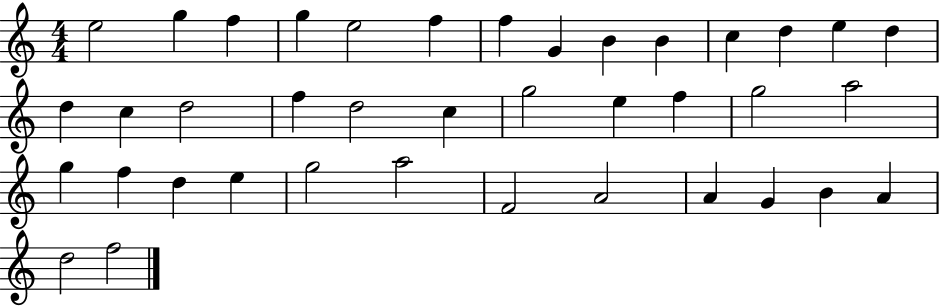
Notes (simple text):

E5/h G5/q F5/q G5/q E5/h F5/q F5/q G4/q B4/q B4/q C5/q D5/q E5/q D5/q D5/q C5/q D5/h F5/q D5/h C5/q G5/h E5/q F5/q G5/h A5/h G5/q F5/q D5/q E5/q G5/h A5/h F4/h A4/h A4/q G4/q B4/q A4/q D5/h F5/h